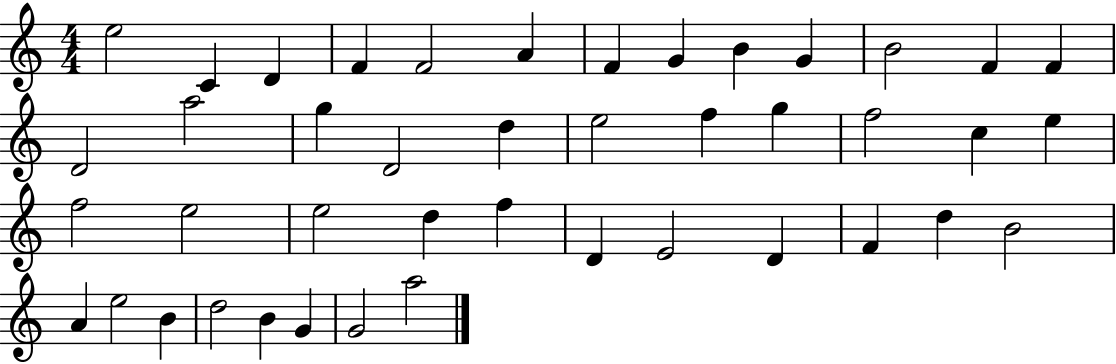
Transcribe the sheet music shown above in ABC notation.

X:1
T:
M:4/4
L:1/8
K:C
e4 C2 D2 | F2 F4 A2 | F2 G2 B2 G2 | B4 F2 F2 |
D4 a4 | g2 D4 d2 | e4 f2 g2 | f4 c2 e2 |
f4 e4 | e4 d2 f2 | D2 E4 D2 | F2 d2 B4 |
A2 e4 B2 | d4 B2 G2 | G4 a4 |]